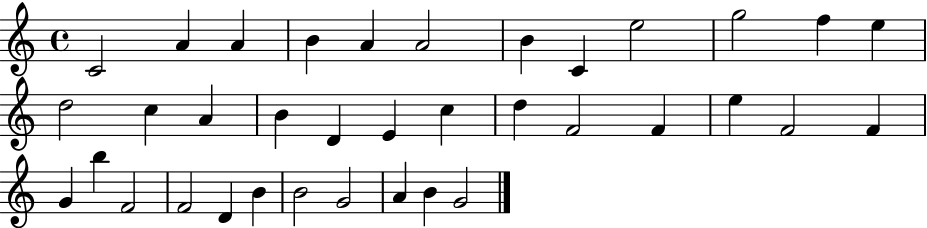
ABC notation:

X:1
T:
M:C
L:1/8
K:C
C4 A2 A2 | B2 A2 A4 | B2 C2 e4 | g4 f2 e2 |
d4 c2 A2 | B2 D2 E2 c2 | d2 F4 F2 | e2 F4 F2 |
G2 b2 F4 | F4 D2 B2 | B4 G4 | A2 B2 G4 |]